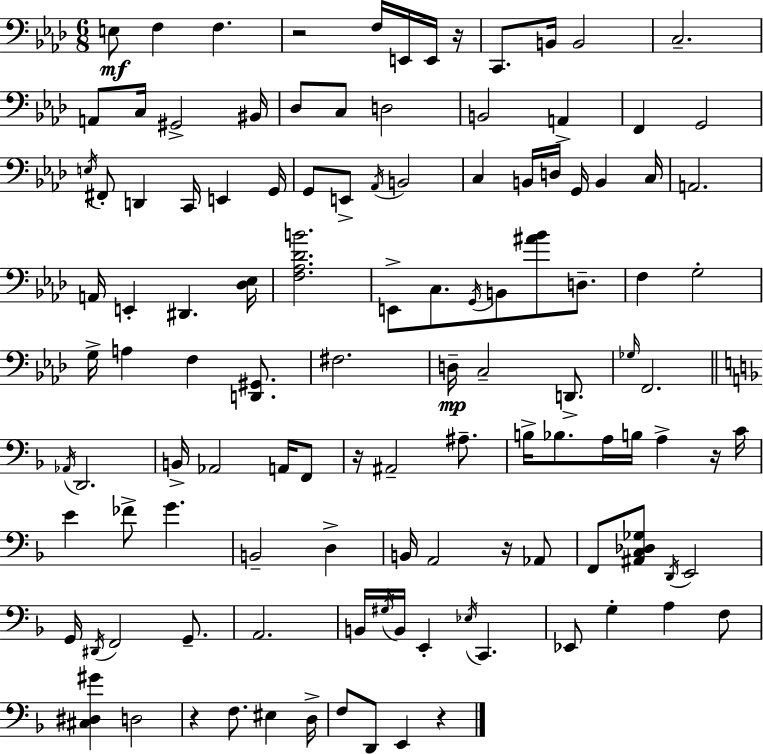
{
  \clef bass
  \numericTimeSignature
  \time 6/8
  \key aes \major
  e8\mf f4 f4. | r2 f16 e,16 e,16 r16 | c,8. b,16 b,2 | c2.-- | \break a,8 c16 gis,2-> bis,16 | des8 c8 d2 | b,2 a,4-> | f,4 g,2 | \break \acciaccatura { e16 } fis,8-. d,4 c,16 e,4 g,16 | g,8 e,8-> \acciaccatura { aes,16 } b,2 | c4 b,16 d16 g,16 b,4 c16 | a,2. | \break a,16 e,4-. dis,4. <des ees>16 | <f aes des' b'>2. | e,8-> c8. \acciaccatura { g,16 } b,8 <ais' bes'>8 d8.-- | f4 g2-. | \break g16-> a4 f4 <d, gis,>8. | fis2. | d16--\mp c2-- d,8.-> | \grace { ges16 } f,2. | \break \bar "||" \break \key d \minor \acciaccatura { aes,16 } d,2. | b,16-> aes,2 a,16 f,8 | r16 ais,2-- ais8.-- | b16-> bes8. a16 b16 a4-> r16 c'16 | \break e'4 fes'8-> g'4. | b,2-- d4-> | b,16 a,2 r16 aes,8 | f,8 <ais, c des ges>8 \acciaccatura { d,16 } e,2 | \break g,16 \acciaccatura { dis,16 } f,2 g,8.-- | a,2. | b,16 \acciaccatura { gis16 } b,16 e,4-. \acciaccatura { ees16 } c,4. | ees,8 g4-. a4 f8 | \break <cis dis gis'>4 d2 | r4 f8. eis4 d16-> | f8 d,8 e,4 r4 | \bar "|."
}